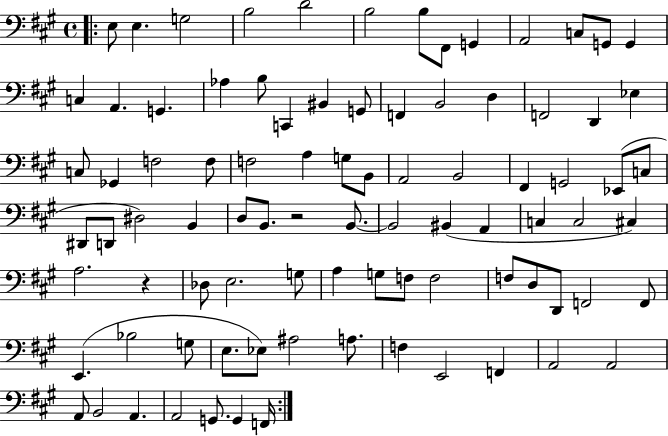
E3/e E3/q. G3/h B3/h D4/h B3/h B3/e F#2/e G2/q A2/h C3/e G2/e G2/q C3/q A2/q. G2/q. Ab3/q B3/e C2/q B#2/q G2/e F2/q B2/h D3/q F2/h D2/q Eb3/q C3/e Gb2/q F3/h F3/e F3/h A3/q G3/e B2/e A2/h B2/h F#2/q G2/h Eb2/e C3/e D#2/e D2/e D#3/h B2/q D3/e B2/e. R/h B2/e. B2/h B#2/q A2/q C3/q C3/h C#3/q A3/h. R/q Db3/e E3/h. G3/e A3/q G3/e F3/e F3/h F3/e D3/e D2/e F2/h F2/e E2/q. Bb3/h G3/e E3/e. Eb3/e A#3/h A3/e. F3/q E2/h F2/q A2/h A2/h A2/e B2/h A2/q. A2/h G2/e. G2/q F2/s